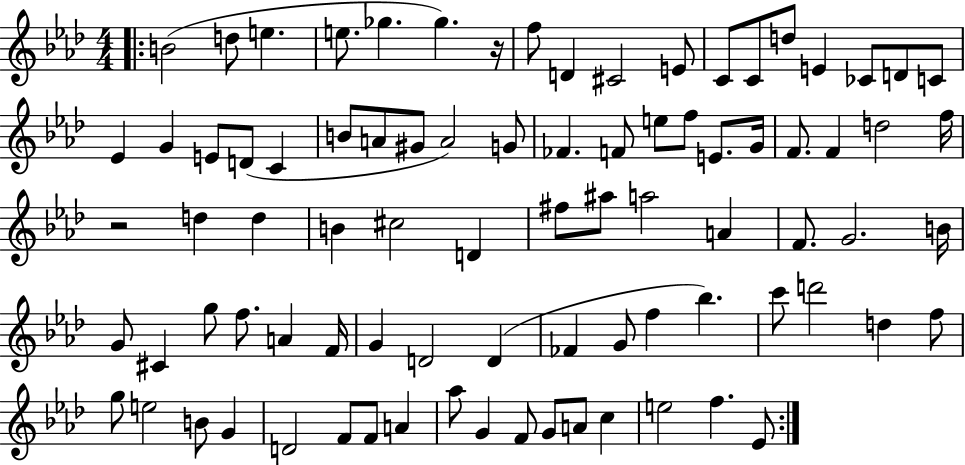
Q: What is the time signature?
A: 4/4